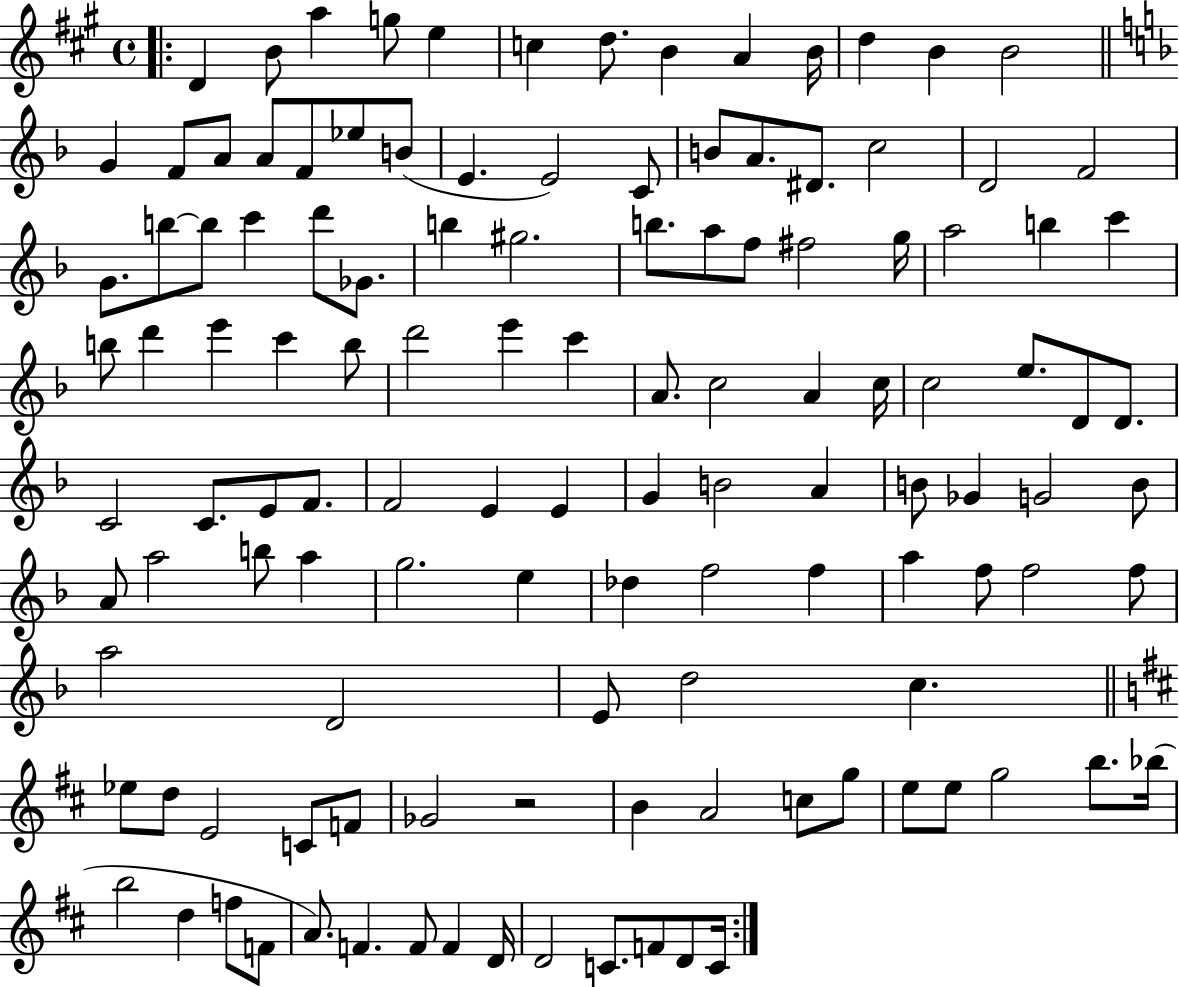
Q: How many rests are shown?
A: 1